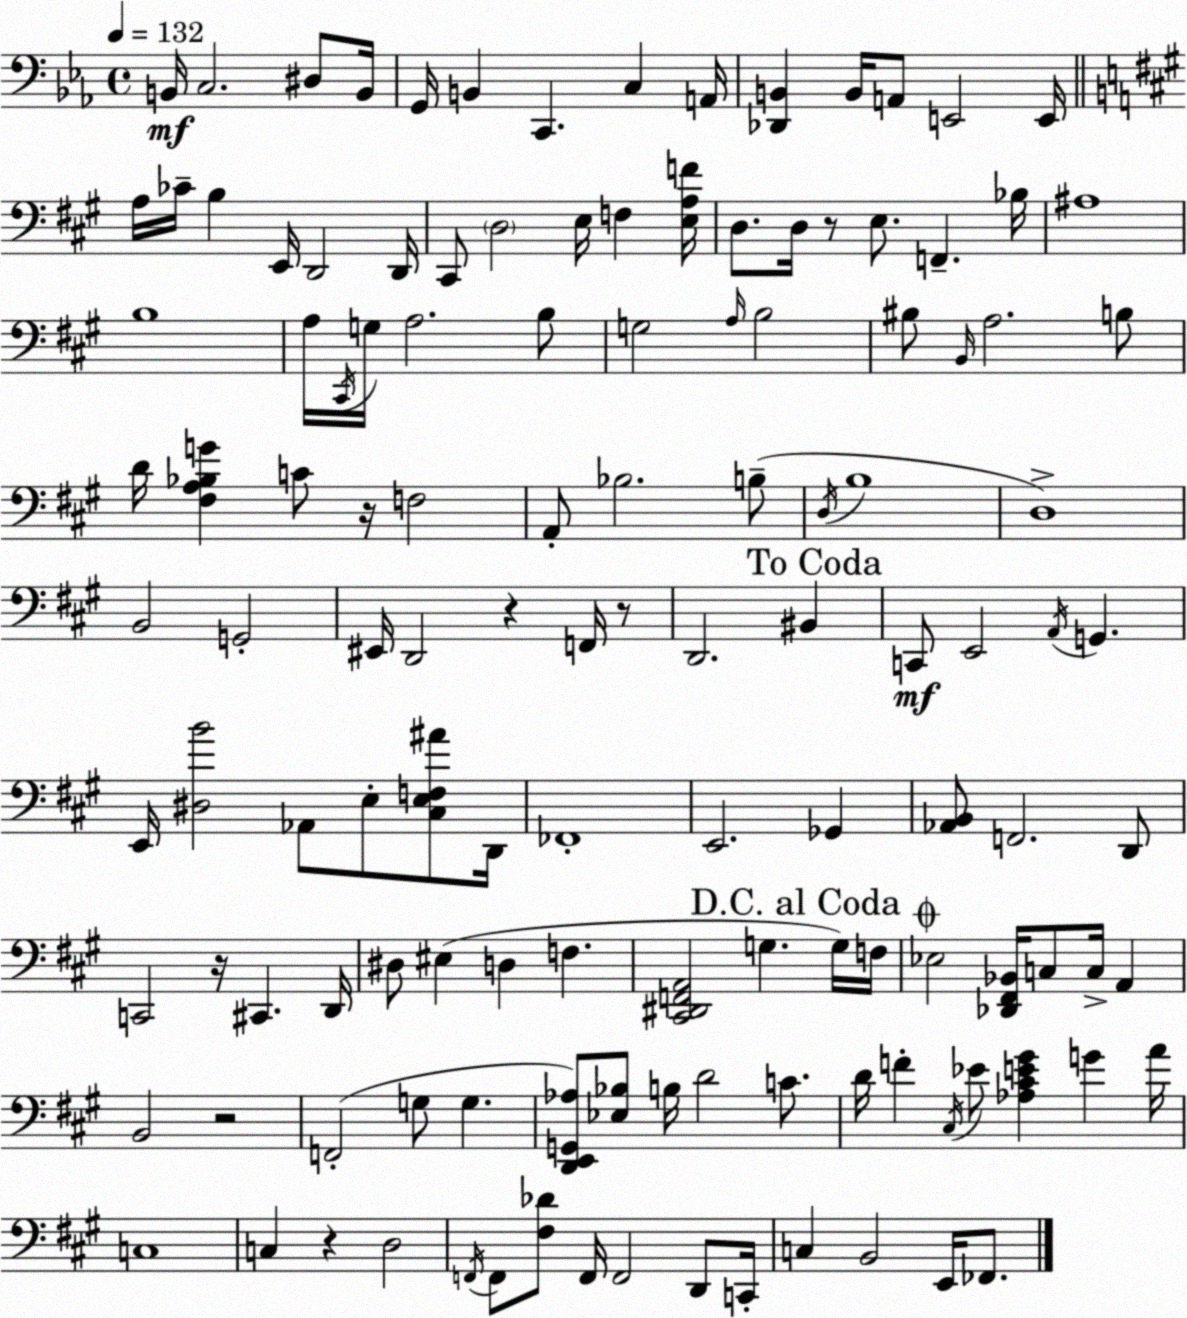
X:1
T:
M:C
L:1/8
Q:1/4=132
K:Eb clef=bass
!mf!=B,,/2 C,6 ^D, =B,,/2 | G,,/2 =B,,2 C,,3 C,2 =A,,/2 | [_D,,=B,,]2 =B,,/2 =A,, =E,,4 =E,,/2 ||
K:A clef=bass
A,/2 !tenuto!_C/2 B,2 E,,/2 D,,4 D,,/2 | C,, D,4 E,/2 =F,2 [E,A,=F]/2 | D,3/2 D,/2 z E,3/2 !tenuto!=F,,3 _B,/2 | ^A,8 |
B,8 | A,/2 {/C,,/2} =G,/2 A,6 B, | =G,4 {A,/2} B,4 | ^B, {=B,,/2} A,6 =B, |
D/2 [F,A,_B,=G]2 =C z/2 =F,4 | .A,, _B,6 (!tenuto!=B, | {/D,/2} B,8 | !accent!D,8) |
B,,4 .=G,,4 | ^E,,/2 D,,4 z2 =F,,/2 z | D,,6 ^B,,2 "^To Coda"| !mf!=C,, E,,4 {/A,,/2} =G,,3 |
E,,/2 [^D,B]4 _A,, .E, [C,E,=F,^A] =D,,/2 | ._F,,8 | E,,6 _G,,2 | [_A,,B,,] =F,,6 D,, |
=C,,4 z/2 ^C,,3 D,,/2 | ^D, (^E,2 =D,2 =F,3 | [C,,^D,,=F,,A,,]4 =G,3 =G,/2) =F,/2 "^D.C. al Coda"| !coda!_E,4 [_D,,F,,_B,,]/2 =C, !accent!=C,/2 A,,2 |
B,,4 z4 | (.=F,,4 =G, =G,3 | [D,,E,,=G,,_A,]) [_E,_B,] =B,/2 D4 =C3/2 | D/2 .=F2 {/C,/2} _E [_A,C=EG]2 =G2 =A/2 |
=C,8 | =C,2 z2 D,4 | {/=F,,/2} =F,, [^F,_D] =F,,/2 =F,,4 =D,, .=C,,/2 | =C,2 B,,4 E,,/2 _F,,3/2 |]